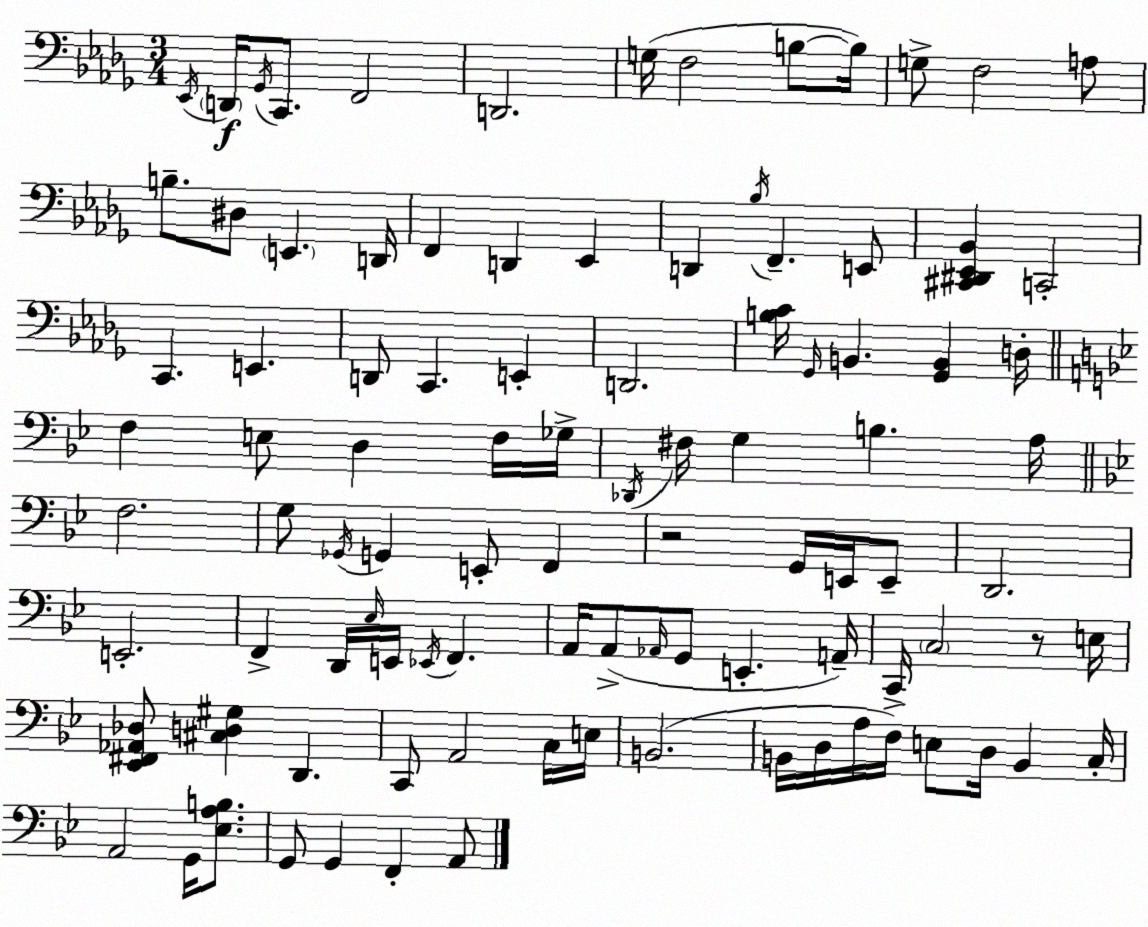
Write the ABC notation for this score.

X:1
T:
M:3/4
L:1/8
K:Bbm clef=bass
{/E,,/2} !f!=D,,/2 {/G,,/2} C,,3/2 F,,4 | =D,,6 | (=G,/2 F,4 =B,- =B,/2) | !accent!=G, F,4 =A, |
!tenuto!=B,3/2 ^D, =E,,3 =D,,/2 | F,,2 =D,,2 E,,2 | =D,,2 {/B,/2} !tenuto!F,,3 =E,, | [^C,,^D,,E,,B,,]2 .=C,,4 |
C,,3 =E,,3 | =D,, C,,3 .=E,,2 | =D,,6 | [=B,C]/2 {G,,/2} =B,,3 [G,,=B,,]2 .=D,/2 ||
K:Bb clef=bass
F,2 =E, D,2 F,/2 !accent!_G,/2 | {/_D,,/2} ^F,/2 G,2 =B,3 A,/2 ||
K:Bb clef=bass
F,6 | G, {/_G,,/2} =G,,2 .=E,, F,,2 | z4 G,,/2 =E,,/2 !tenuto!=E,, | D,,6 |
.=E,,6 | !accent!F,,2 D,,/2 {E,/2} =E,,/2 {/_E,,/2} F,,3 | A,,/2 (!accent!A,, {_A,,/2} G,, .=E,,3 !tenuto!=A,,/2) | C,,/2 C,4 z =E,/2 |
[E,,^F,,_A,,_D,] [^C,=D,^G,]2 =D,,3 | C,, A,,4 C,/2 =E,/2 | (=B,,6 | =B,,/2 D,/2 A,/2 !accent!F,/2) =E, D,/2 =B,,2 .C,/2 |
A,,4 G,,/2 [E,A,=B,]3/2 | G,, G,,2 .F,,2 A,, |]